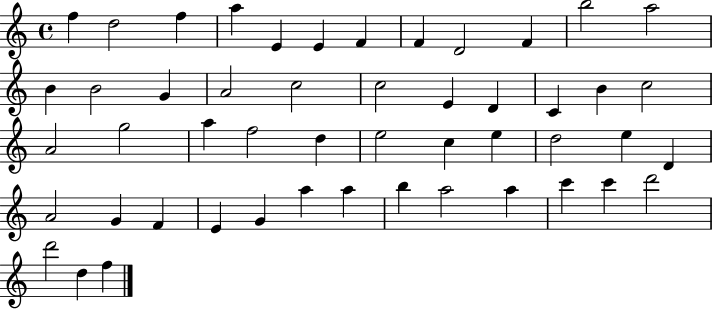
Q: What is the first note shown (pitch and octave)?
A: F5